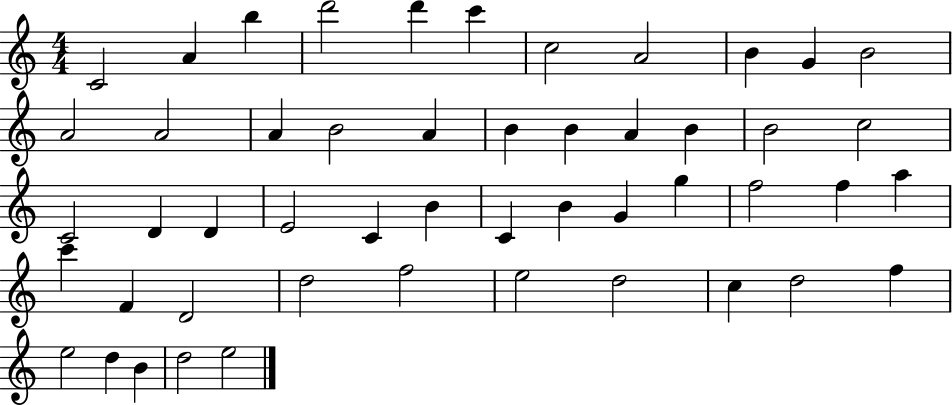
C4/h A4/q B5/q D6/h D6/q C6/q C5/h A4/h B4/q G4/q B4/h A4/h A4/h A4/q B4/h A4/q B4/q B4/q A4/q B4/q B4/h C5/h C4/h D4/q D4/q E4/h C4/q B4/q C4/q B4/q G4/q G5/q F5/h F5/q A5/q C6/q F4/q D4/h D5/h F5/h E5/h D5/h C5/q D5/h F5/q E5/h D5/q B4/q D5/h E5/h